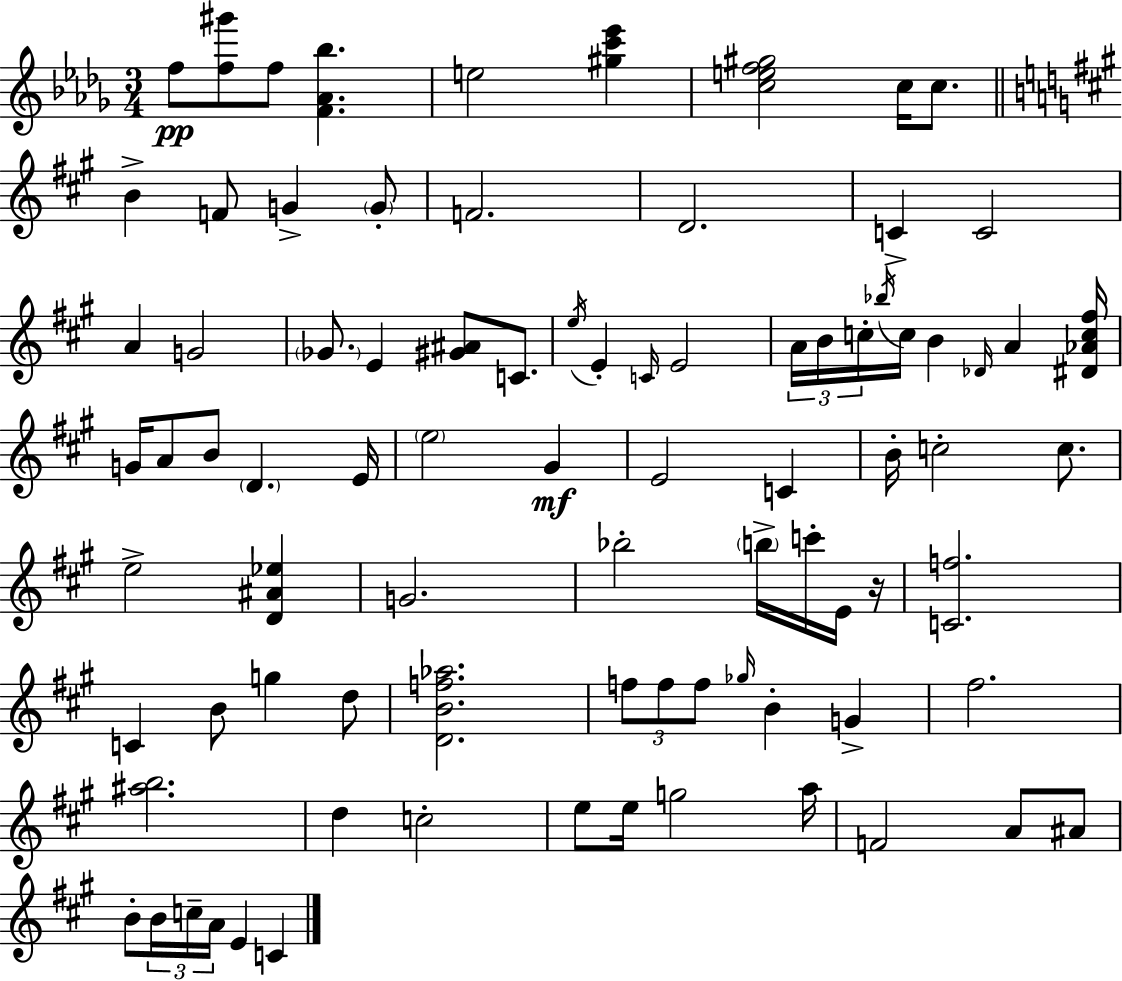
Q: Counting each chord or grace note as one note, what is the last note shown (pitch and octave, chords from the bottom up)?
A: C4